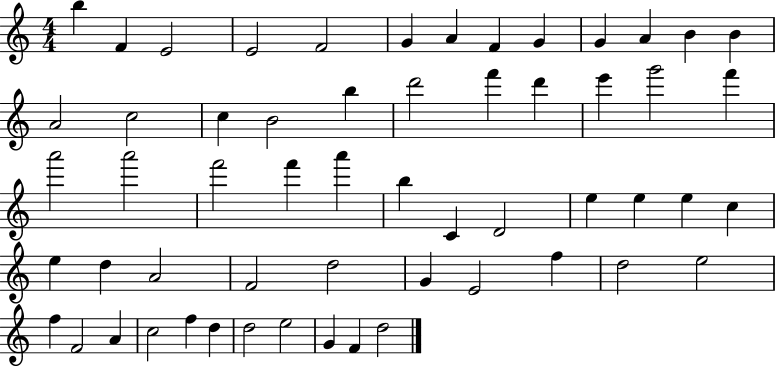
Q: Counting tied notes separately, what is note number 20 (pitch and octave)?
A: F6